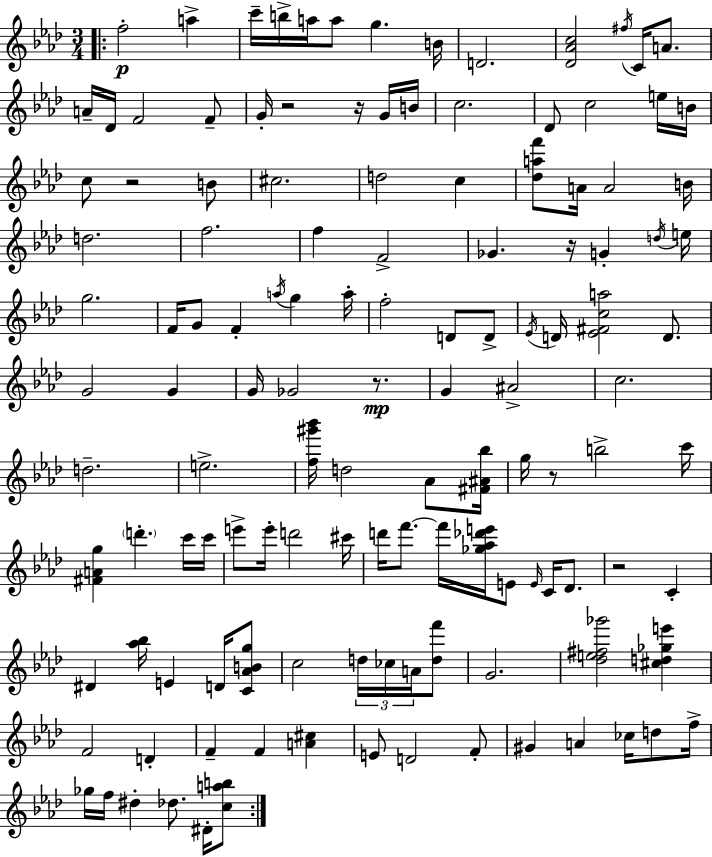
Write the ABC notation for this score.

X:1
T:
M:3/4
L:1/8
K:Ab
|: !p!.f4 !accent!=a2 | !tenuto!c'/2 !accent!=b/2 =a/2 =a g3 =B/2 | =D6 | [DAc]4 {/^f/2} C/2 =A3/2 |
!tenuto!=A/2 D/2 F4 !tenuto!F | .G/2 z4 z/2 G/2 =B/2 | c6 | D c4 =e/2 =B/2 |
c z4 =B | ^c6 | =d4 c2 | [d=af'] =A/2 =A4 =B/2 |
=d6 | f6 | f2 !accent!F4 | _G3 z/2 .=G2 {/=d/2} =e/2 |
g6 | F/2 G .F2 {/=a/2} g2 .=a/2 | .f4 =D !accent!=D | {/E/2} =D/2 [E^Fc=a]4 =D3/2 |
G4 G2 | G/2 _G4 !mp!z3/2 | G2 !accent!^A4 | c6 |
!tenuto!=d6 | !accent!=e6 | [f^g'b']/2 =d4 A [^F^Ab]/2 | g/2 z !accent!=b4 c'/2 |
[^F=Ag]2 .=d'3 c'/2 c'/2 | !accent!=e' .=e'/2 =d'4 ^c'/2 | =d'/2 f'3/2- f'/2 [_ga_d'=e']/2 =E {=E/2} C/2 _D3/2 | z4 .C2 |
^D2 [ab]/2 =E2 =D/2 [CA=Bg] | c4 (3=d/2 _c/2 =A/2 [=df'] | G6 | [d=e^f_g']4 [^c=d_g=e']2 |
F4 .=D2 | !tenuto!F2 F2 [=A^c]2 | =E =D4 .F | ^G2 =A2 _c/2 =d !accent!f/2 |
_g/2 f/2 .^d2 _d3/2 .^D/2 [c=a=b] :|